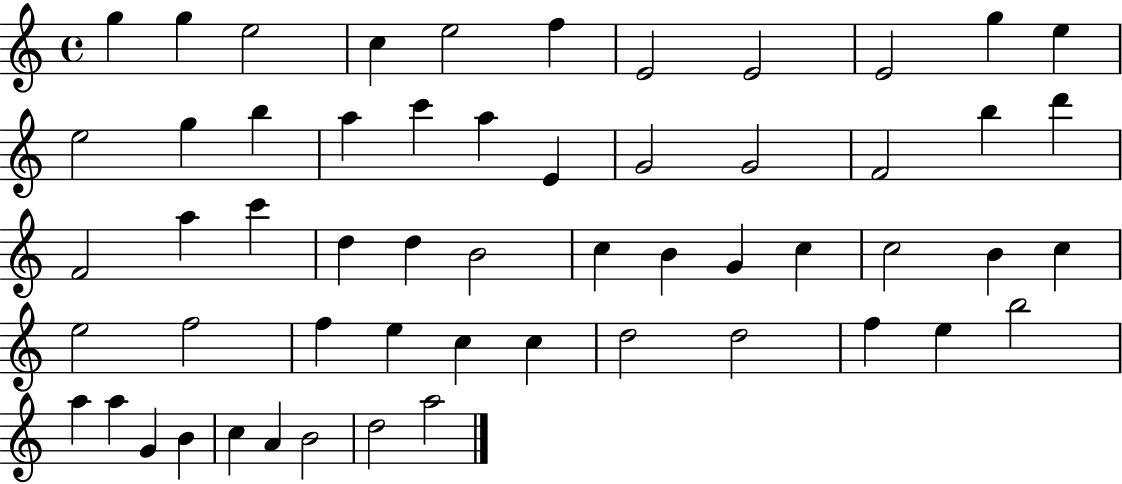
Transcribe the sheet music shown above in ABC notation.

X:1
T:
M:C
L:1/8
K:C
g2 g2 e4 | c2 e4 f2 | E4 E4 | E4 g2 e2 |
e4 g2 b2 | a2 c'2 a2 E2 | G4 G4 | F4 b2 d'2 |
F4 a2 c'2 | d2 d2 B4 | c2 B2 G2 c2 | c4 B2 c2 |
e4 f4 | f2 e2 c2 c2 | d4 d4 | f2 e2 b4 |
a2 a2 G2 B2 | c2 A2 B4 | d4 a4 |]